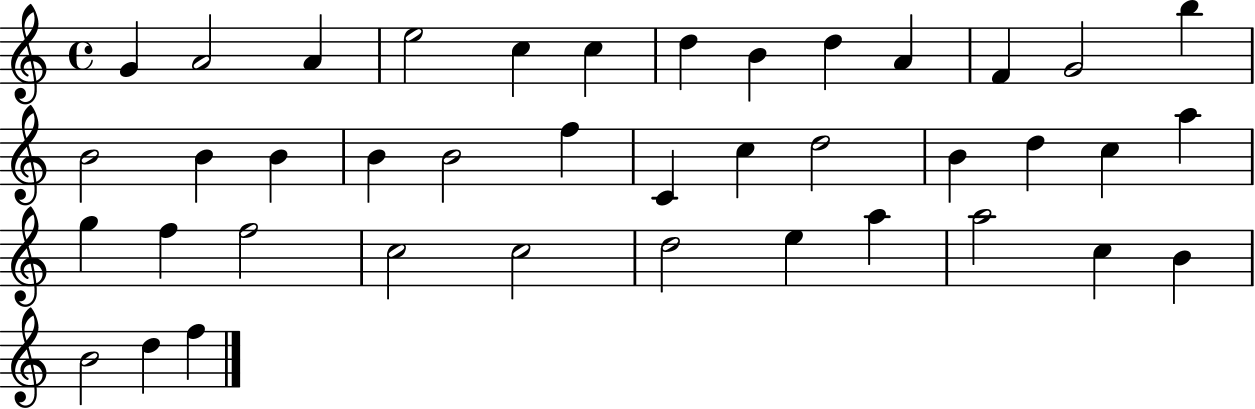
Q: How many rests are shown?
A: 0